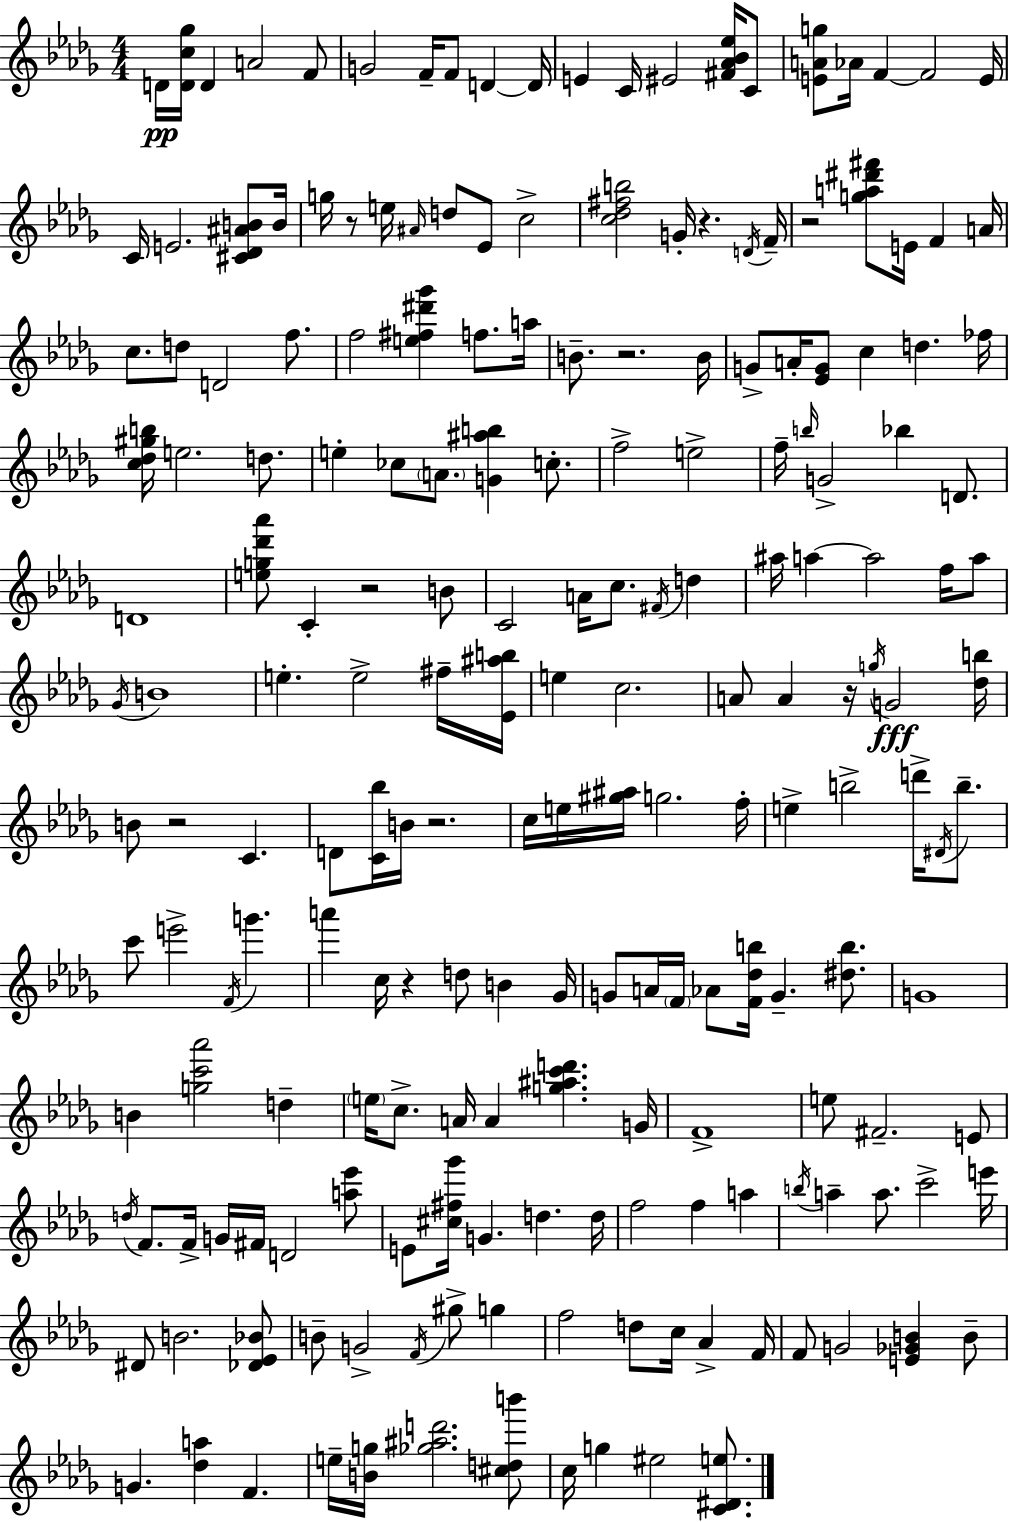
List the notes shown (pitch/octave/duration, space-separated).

D4/s [D4,C5,Gb5]/s D4/q A4/h F4/e G4/h F4/s F4/e D4/q D4/s E4/q C4/s E#4/h [F#4,Ab4,Bb4,Eb5]/s C4/e [E4,A4,G5]/e Ab4/s F4/q F4/h E4/s C4/s E4/h. [C#4,Db4,A#4,B4]/e B4/s G5/s R/e E5/s {A#4/s} D5/e Eb4/e C5/h [C5,Db5,F#5,B5]/h G4/s R/q. {D4/s} F4/s R/h [G5,A5,D#6,F#6]/e E4/s F4/q A4/s C5/e. D5/e D4/h F5/e. F5/h [E5,F#5,D#6,Gb6]/q F5/e. A5/s B4/e. R/h. B4/s G4/e A4/s [Eb4,G4]/e C5/q D5/q. Fb5/s [C5,Db5,G#5,B5]/s E5/h. D5/e. E5/q Cb5/e A4/e. [G4,A#5,B5]/q C5/e. F5/h E5/h F5/s {B5/s} G4/h Bb5/q D4/e. D4/w [E5,G5,Db6,Ab6]/e C4/q R/h B4/e C4/h A4/s C5/e. {F#4/s} D5/q A#5/s A5/q A5/h F5/s A5/e {Gb4/s} B4/w E5/q. E5/h F#5/s [Eb4,A#5,B5]/s E5/q C5/h. A4/e A4/q R/s {G5/s} G4/h [Db5,B5]/s B4/e R/h C4/q. D4/e [C4,Bb5]/s B4/s R/h. C5/s E5/s [G#5,A#5]/s G5/h. F5/s E5/q B5/h D6/s {D#4/s} B5/e. C6/e E6/h {F4/s} G6/q. A6/q C5/s R/q D5/e B4/q Gb4/s G4/e A4/s F4/s Ab4/e [F4,Db5,B5]/s G4/q. [D#5,B5]/e. G4/w B4/q [G5,C6,Ab6]/h D5/q E5/s C5/e. A4/s A4/q [G5,A#5,C6,D6]/q. G4/s F4/w E5/e F#4/h. E4/e {D5/s} F4/e. F4/s G4/s F#4/s D4/h [A5,Eb6]/e E4/e [C#5,F#5,Gb6]/s G4/q. D5/q. D5/s F5/h F5/q A5/q {B5/s} A5/q A5/e. C6/h E6/s D#4/e B4/h. [Db4,Eb4,Bb4]/e B4/e G4/h {F4/s} G#5/e G5/q F5/h D5/e C5/s Ab4/q F4/s F4/e G4/h [E4,Gb4,B4]/q B4/e G4/q. [Db5,A5]/q F4/q. E5/s [B4,G5]/s [Gb5,A#5,D6]/h. [C#5,D5,B6]/e C5/s G5/q E#5/h [C4,D#4,E5]/e.